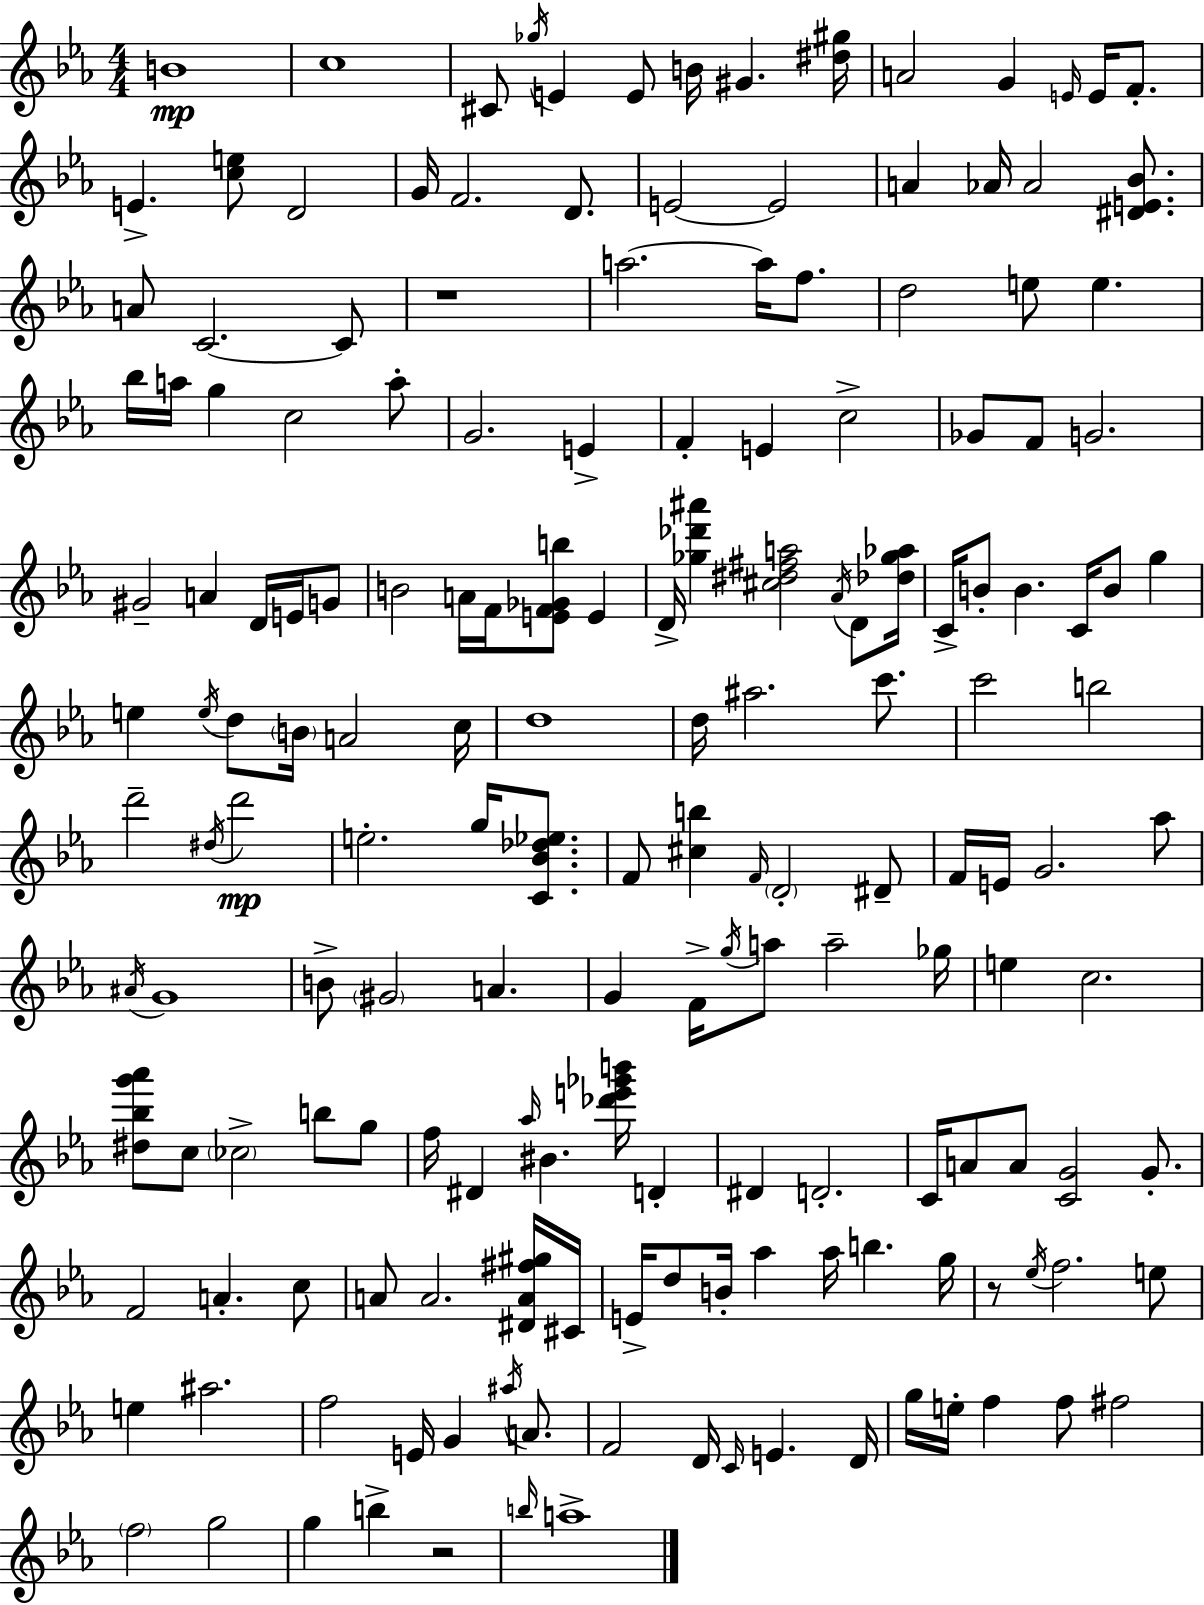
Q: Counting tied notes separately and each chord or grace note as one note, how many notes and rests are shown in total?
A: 171